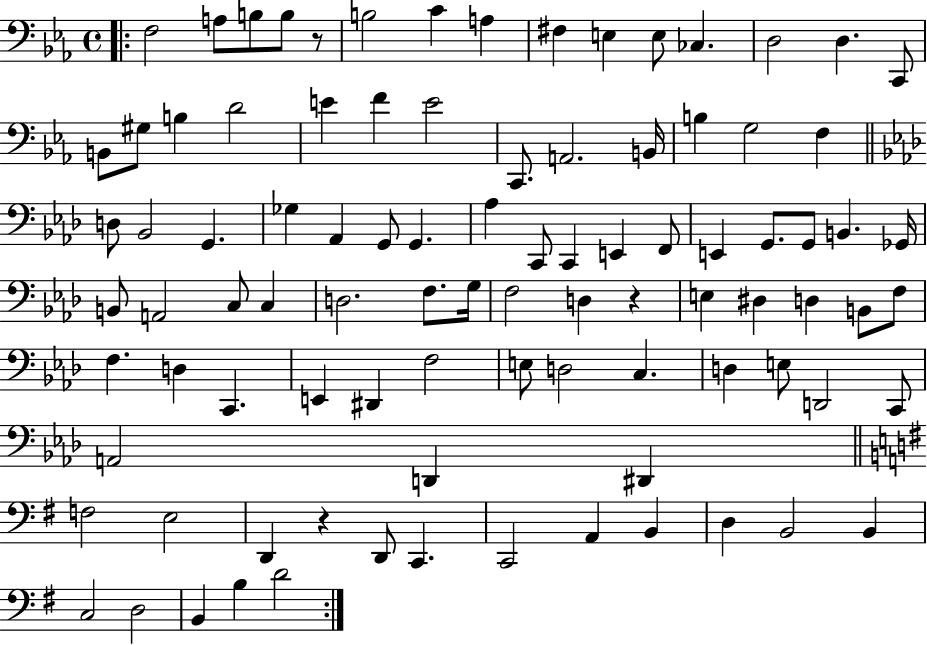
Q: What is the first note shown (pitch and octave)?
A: F3